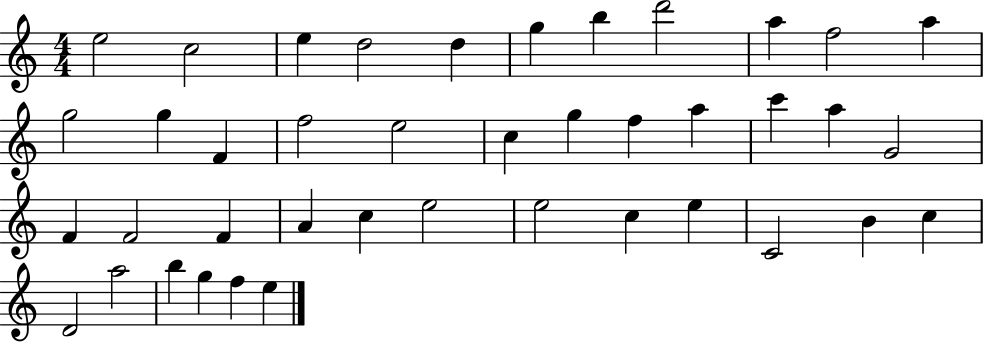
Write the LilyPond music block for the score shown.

{
  \clef treble
  \numericTimeSignature
  \time 4/4
  \key c \major
  e''2 c''2 | e''4 d''2 d''4 | g''4 b''4 d'''2 | a''4 f''2 a''4 | \break g''2 g''4 f'4 | f''2 e''2 | c''4 g''4 f''4 a''4 | c'''4 a''4 g'2 | \break f'4 f'2 f'4 | a'4 c''4 e''2 | e''2 c''4 e''4 | c'2 b'4 c''4 | \break d'2 a''2 | b''4 g''4 f''4 e''4 | \bar "|."
}